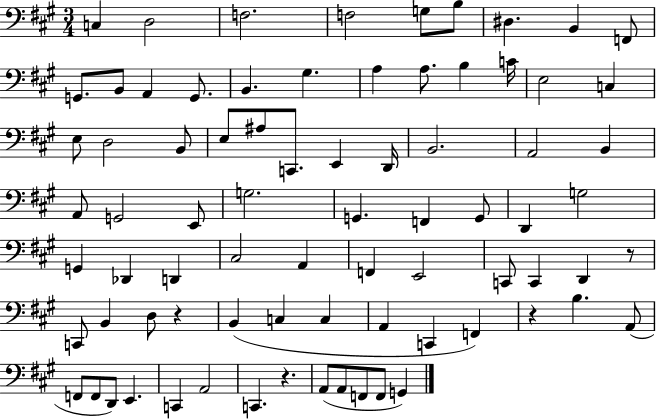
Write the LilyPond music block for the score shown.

{
  \clef bass
  \numericTimeSignature
  \time 3/4
  \key a \major
  c4 d2 | f2. | f2 g8 b8 | dis4. b,4 f,8 | \break g,8. b,8 a,4 g,8. | b,4. gis4. | a4 a8. b4 c'16 | e2 c4 | \break e8 d2 b,8 | e8 ais8 c,8. e,4 d,16 | b,2. | a,2 b,4 | \break a,8 g,2 e,8 | g2. | g,4. f,4 g,8 | d,4 g2 | \break g,4 des,4 d,4 | cis2 a,4 | f,4 e,2 | c,8 c,4 d,4 r8 | \break c,8 b,4 d8 r4 | b,4( c4 c4 | a,4 c,4 f,4) | r4 b4. a,8( | \break f,8 f,8 d,8) e,4. | c,4 a,2 | c,4. r4. | a,8( a,8 f,8 f,8 g,4) | \break \bar "|."
}